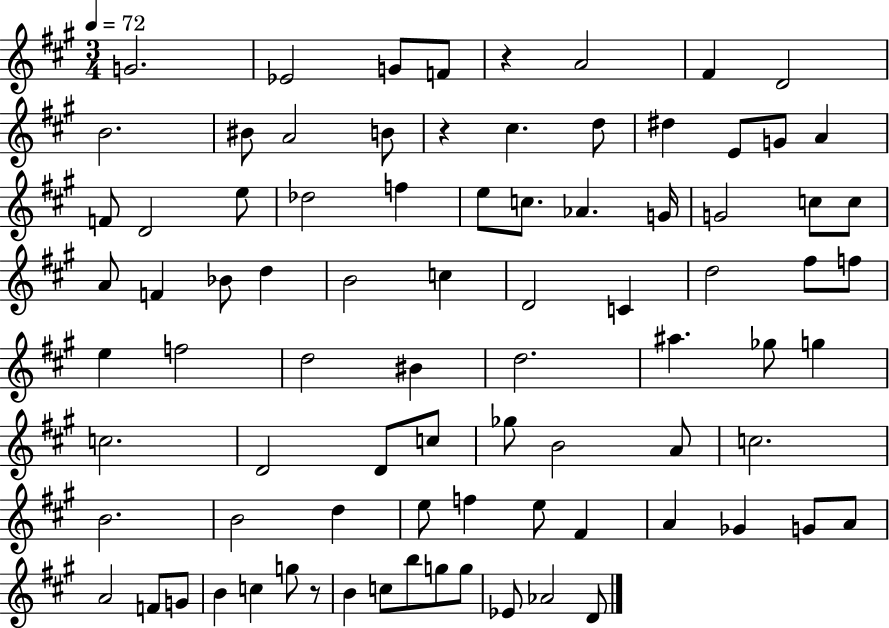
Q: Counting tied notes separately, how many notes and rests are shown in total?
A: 84